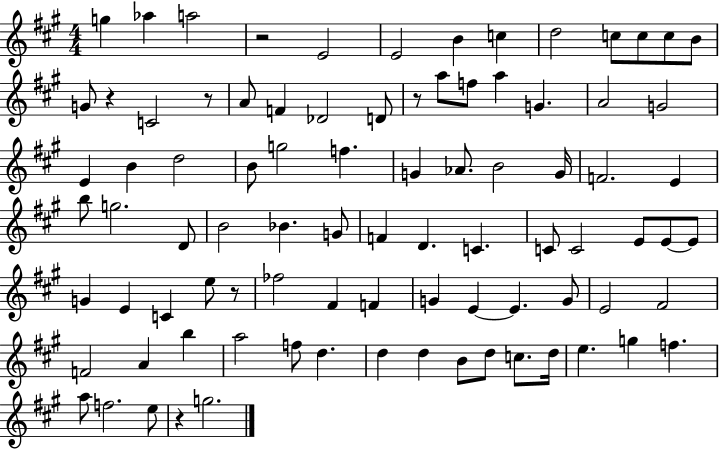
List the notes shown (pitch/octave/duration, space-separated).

G5/q Ab5/q A5/h R/h E4/h E4/h B4/q C5/q D5/h C5/e C5/e C5/e B4/e G4/e R/q C4/h R/e A4/e F4/q Db4/h D4/e R/e A5/e F5/e A5/q G4/q. A4/h G4/h E4/q B4/q D5/h B4/e G5/h F5/q. G4/q Ab4/e. B4/h G4/s F4/h. E4/q B5/e G5/h. D4/e B4/h Bb4/q. G4/e F4/q D4/q. C4/q. C4/e C4/h E4/e E4/e E4/e G4/q E4/q C4/q E5/e R/e Fb5/h F#4/q F4/q G4/q E4/q E4/q. G4/e E4/h F#4/h F4/h A4/q B5/q A5/h F5/e D5/q. D5/q D5/q B4/e D5/e C5/e. D5/s E5/q. G5/q F5/q. A5/e F5/h. E5/e R/q G5/h.